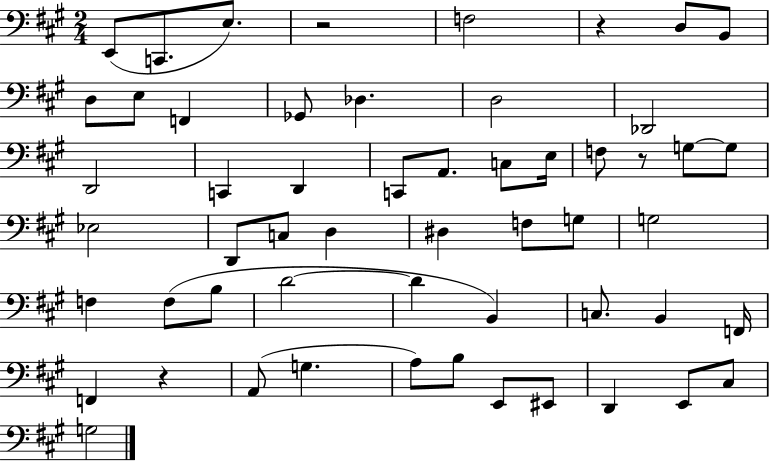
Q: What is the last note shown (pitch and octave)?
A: G3